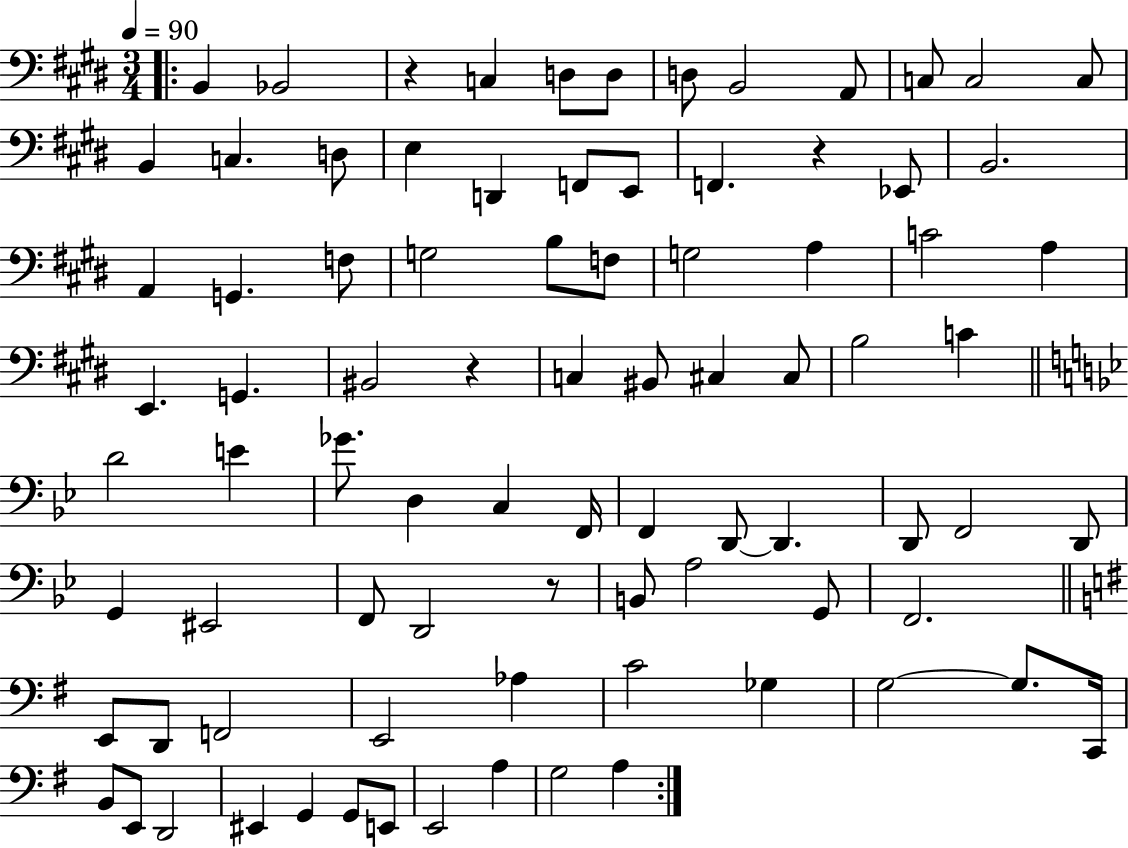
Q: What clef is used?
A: bass